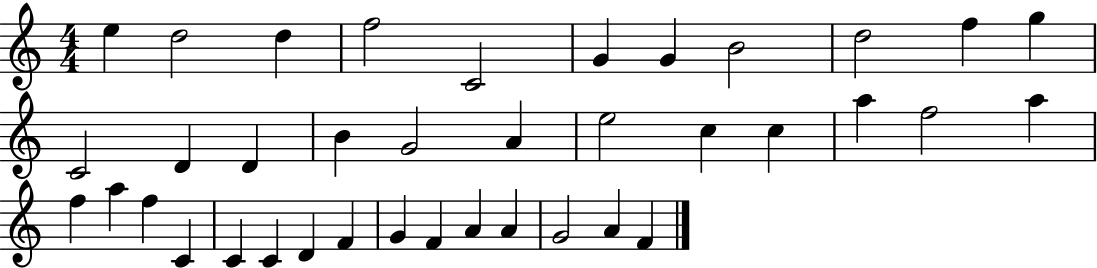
X:1
T:
M:4/4
L:1/8
K:C
e2 d4 d2 | f4 C4 | G2 G2 B4 | d4 f2 g2 |
C4 D2 D2 | B2 G4 A2 | e4 c2 c2 | a2 f4 a2 |
f2 a2 f2 C2 | C2 C2 D2 F2 | G2 F2 A2 A2 | G4 A2 F2 |]